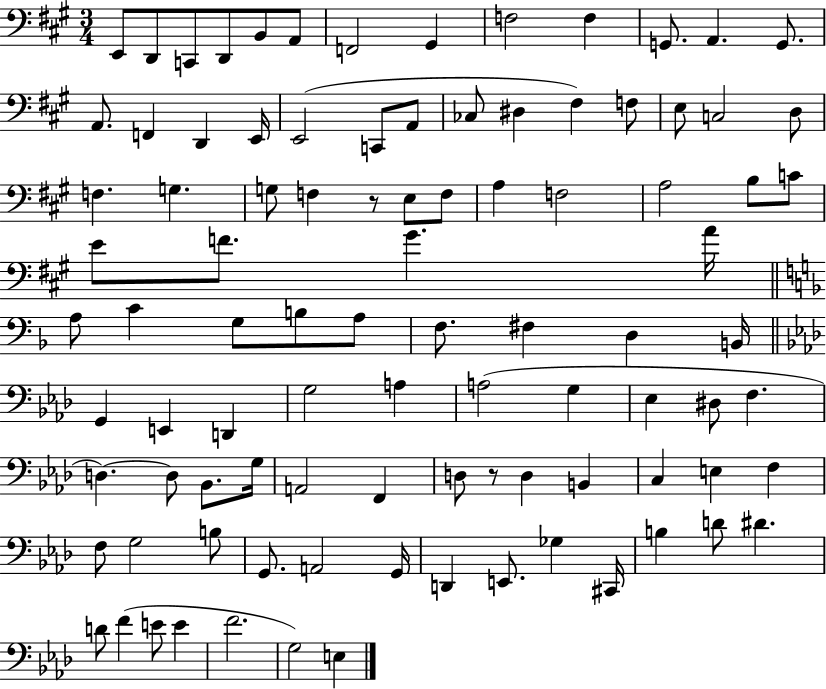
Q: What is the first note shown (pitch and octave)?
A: E2